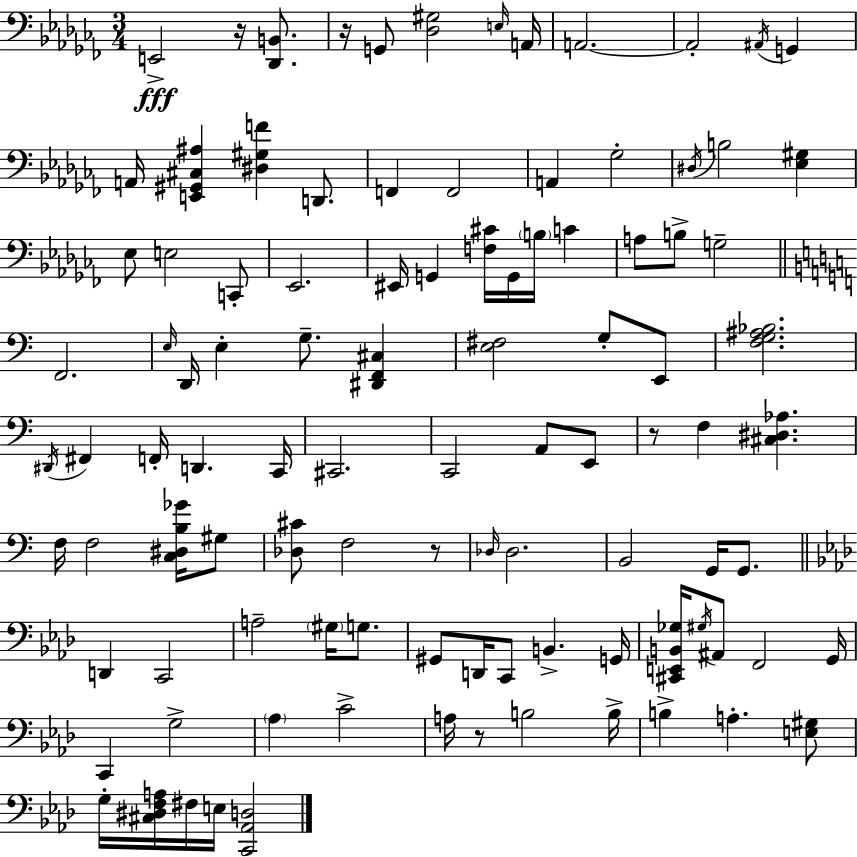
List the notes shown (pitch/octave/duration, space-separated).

E2/h R/s [Db2,B2]/e. R/s G2/e [Db3,G#3]/h {E3/s} A2/s A2/h. A2/h {A#2/s} G2/q A2/s [E2,G#2,C#3,A#3]/q [D#3,G#3,F4]/q D2/e. F2/q F2/h A2/q Gb3/h {D#3/s} B3/h [Eb3,G#3]/q Eb3/e E3/h C2/e Eb2/h. E#2/s G2/q [F3,C#4]/s G2/s B3/s C4/q A3/e B3/e G3/h F2/h. {E3/s} D2/s E3/q G3/e. [D#2,F2,C#3]/q [E3,F#3]/h G3/e E2/e [F3,G3,A#3,Bb3]/h. {D#2/s} F#2/q F2/s D2/q. C2/s C#2/h. C2/h A2/e E2/e R/e F3/q [C#3,D#3,Ab3]/q. F3/s F3/h [C3,D#3,B3,Gb4]/s G#3/e [Db3,C#4]/e F3/h R/e {Db3/s} Db3/h. B2/h G2/s G2/e. D2/q C2/h A3/h G#3/s G3/e. G#2/e D2/s C2/e B2/q. G2/s [C#2,E2,B2,Gb3]/s {G#3/s} A#2/e F2/h G2/s C2/q G3/h Ab3/q C4/h A3/s R/e B3/h B3/s B3/q A3/q. [E3,G#3]/e G3/s [C#3,D#3,F3,A3]/s F#3/s E3/s [C2,Ab2,D3]/h